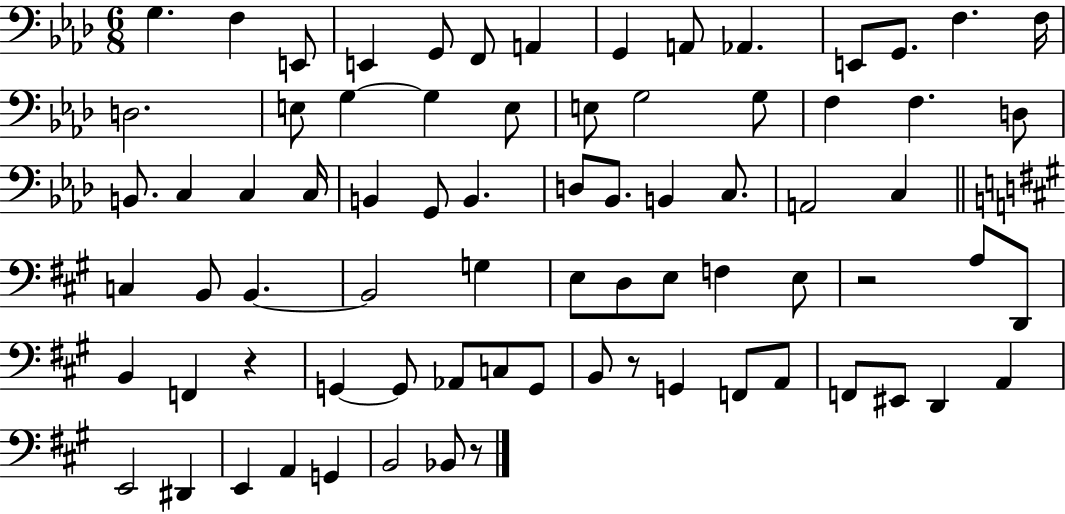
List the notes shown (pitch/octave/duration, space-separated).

G3/q. F3/q E2/e E2/q G2/e F2/e A2/q G2/q A2/e Ab2/q. E2/e G2/e. F3/q. F3/s D3/h. E3/e G3/q G3/q E3/e E3/e G3/h G3/e F3/q F3/q. D3/e B2/e. C3/q C3/q C3/s B2/q G2/e B2/q. D3/e Bb2/e. B2/q C3/e. A2/h C3/q C3/q B2/e B2/q. B2/h G3/q E3/e D3/e E3/e F3/q E3/e R/h A3/e D2/e B2/q F2/q R/q G2/q G2/e Ab2/e C3/e G2/e B2/e R/e G2/q F2/e A2/e F2/e E#2/e D2/q A2/q E2/h D#2/q E2/q A2/q G2/q B2/h Bb2/e R/e